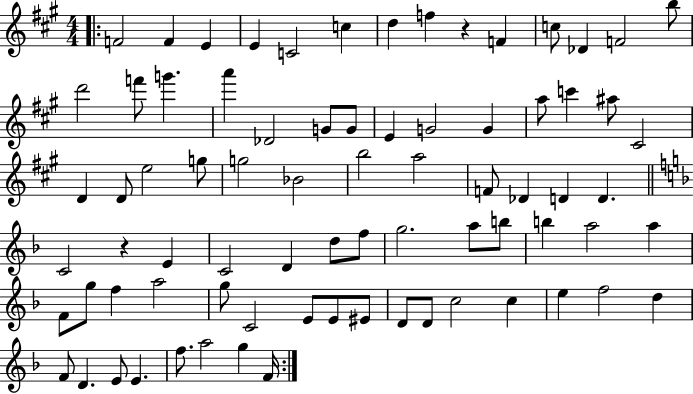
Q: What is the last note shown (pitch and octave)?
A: F4